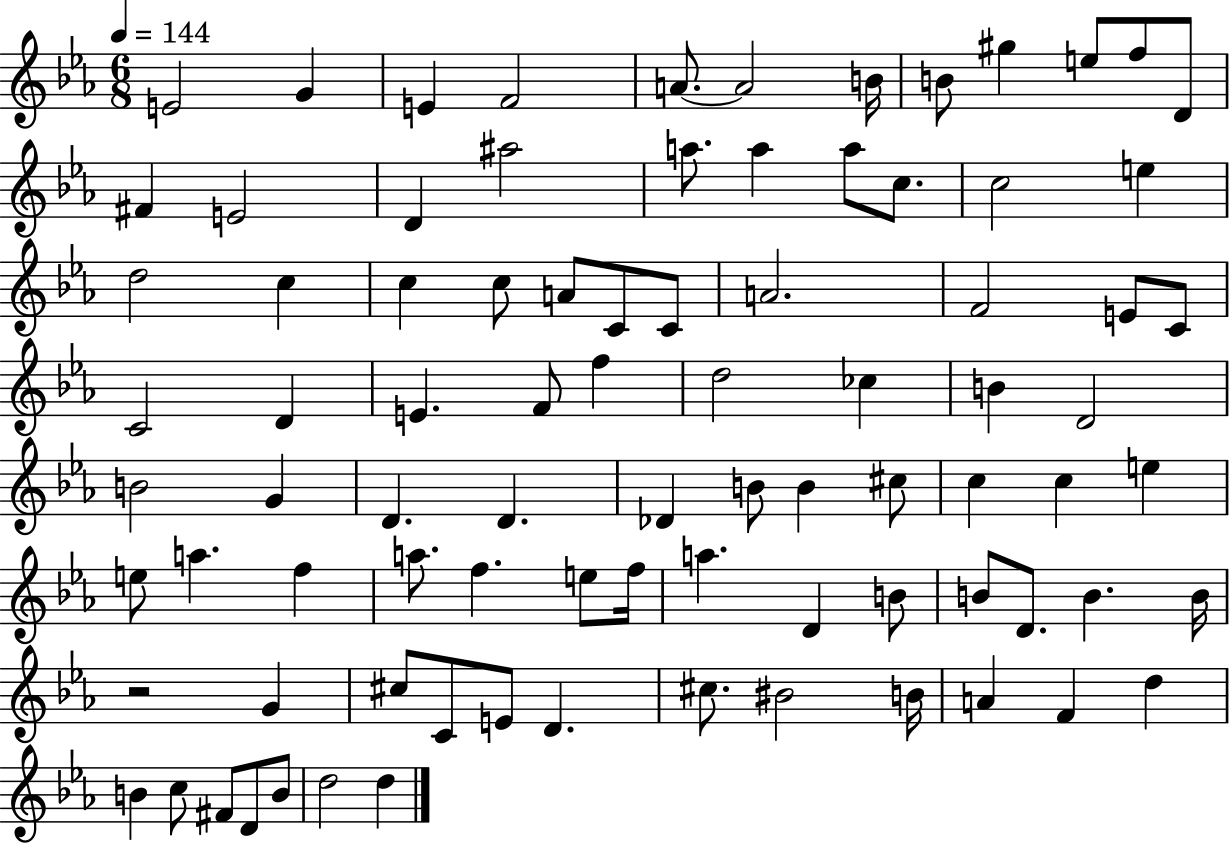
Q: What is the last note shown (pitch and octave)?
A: D5